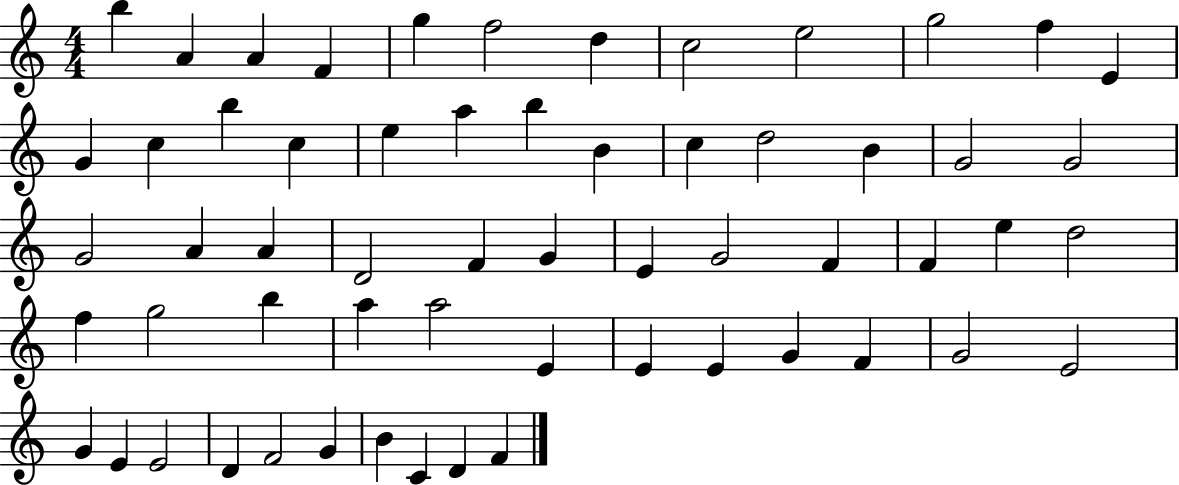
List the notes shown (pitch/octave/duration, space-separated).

B5/q A4/q A4/q F4/q G5/q F5/h D5/q C5/h E5/h G5/h F5/q E4/q G4/q C5/q B5/q C5/q E5/q A5/q B5/q B4/q C5/q D5/h B4/q G4/h G4/h G4/h A4/q A4/q D4/h F4/q G4/q E4/q G4/h F4/q F4/q E5/q D5/h F5/q G5/h B5/q A5/q A5/h E4/q E4/q E4/q G4/q F4/q G4/h E4/h G4/q E4/q E4/h D4/q F4/h G4/q B4/q C4/q D4/q F4/q